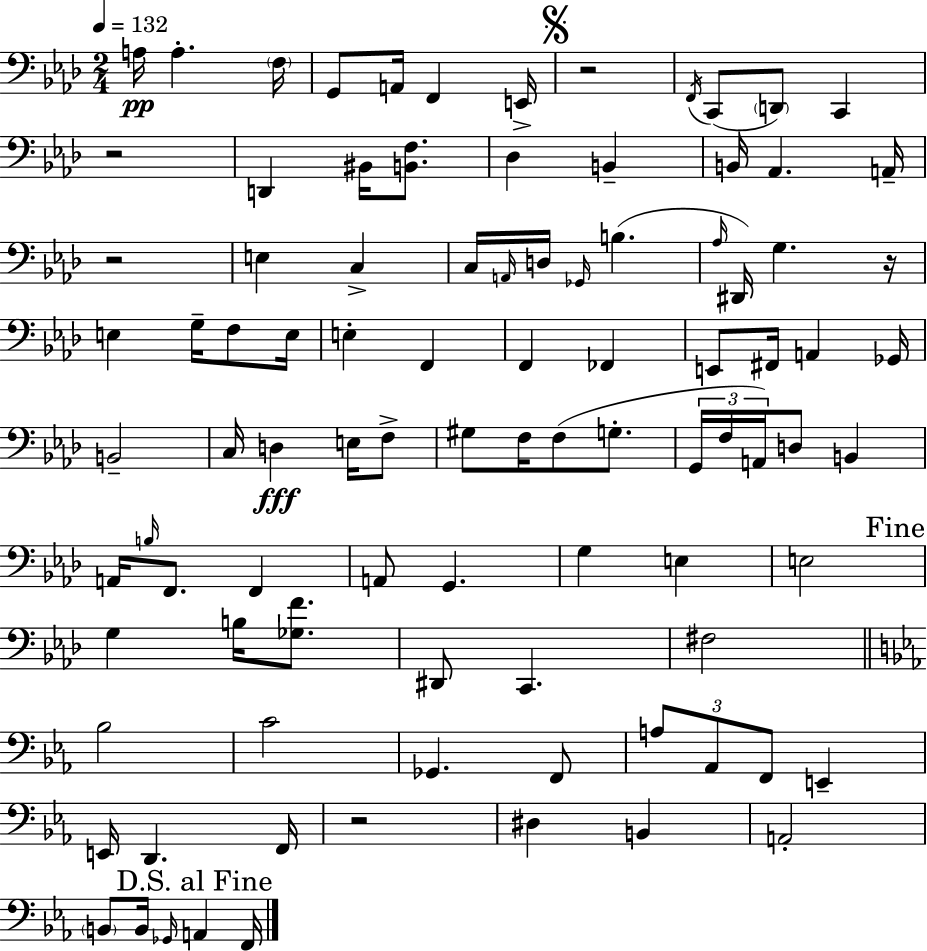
X:1
T:
M:2/4
L:1/8
Q:1/4=132
K:Fm clef=bass
!pp!=A,/2 .=A,3 F,/2 | G,, =A,,/2 F,,2 !accent!=E,,/2 !segno!| z4 | {/F,,/2} (C,, =D,,) C,,2 |
z4 | =D,,2 ^B,,/2 [=B,,F,]3/2 | D,2 !tenuto!=B,,2 | =B,,/2 A,,3 !tenuto!=A,,/2 |
z4 | =E,2 !accent!C,2 | C,/2 {=A,,/2} =D,/2 {_G,,/2} (=B,3 | {A,/2} ^D,,/2) G,3 z/2 |
=E,2 !tenuto!G,/2 F, =E,/2 | .=E,2 F,,2 | F,,2 _F,,2 | =E,, ^F,,/2 =A,,2 _G,,/2 |
!tenuto!=B,,4 | C,/2 !fff!=D,2 =E,/2 !accent!F, | ^G, F,/2 (F, .=G,3/2 | (3G,,/2 F,/2 =A,,/2) =D, =B,,2 |
=A,,/2 {=B,/2} F,,3/2 F,,2 | =A,, G,,3 | G,2 =E,2 | =E,4 "^Fine"|
G,2 =B,/2 [_G,F]3/2 | ^D,, C,,3 | ^F,4 ||
K:Eb clef=bass
B,4 | C4 | _G,,3 F,, | (3=A, _A,, F,, !tenuto!=E,,2 |
=E,,/2 D,,3 F,,/2 | z4 | ^D,2 =B,,2 | .=A,,4 |
=B,, =B,,/2 {_G,,/2} =A,,2 F,,/2 "^D.S. al Fine"|]